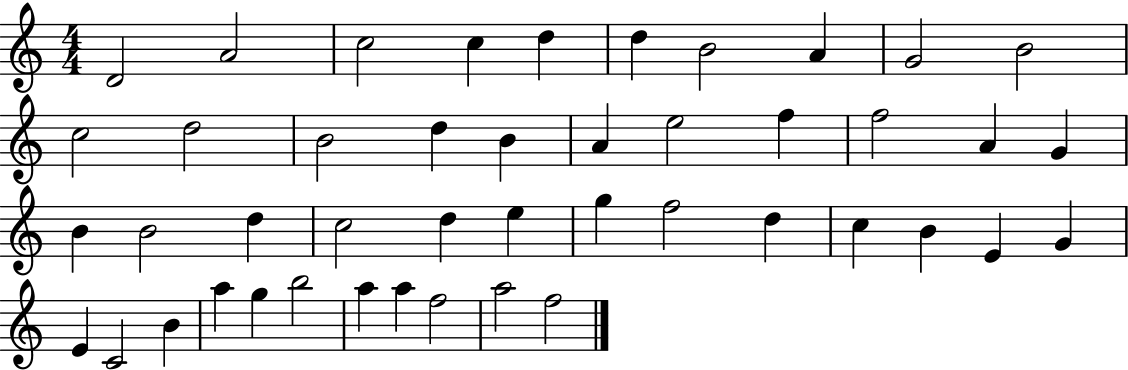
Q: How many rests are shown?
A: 0